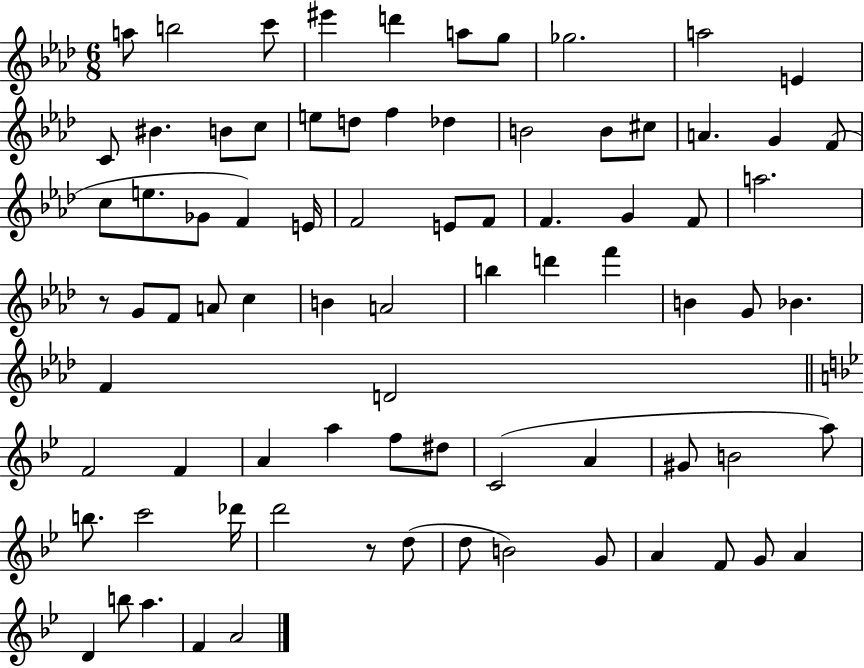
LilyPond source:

{
  \clef treble
  \numericTimeSignature
  \time 6/8
  \key aes \major
  a''8 b''2 c'''8 | eis'''4 d'''4 a''8 g''8 | ges''2. | a''2 e'4 | \break c'8 bis'4. b'8 c''8 | e''8 d''8 f''4 des''4 | b'2 b'8 cis''8 | a'4. g'4 f'8( | \break c''8 e''8. ges'8 f'4) e'16 | f'2 e'8 f'8 | f'4. g'4 f'8 | a''2. | \break r8 g'8 f'8 a'8 c''4 | b'4 a'2 | b''4 d'''4 f'''4 | b'4 g'8 bes'4. | \break f'4 d'2 | \bar "||" \break \key bes \major f'2 f'4 | a'4 a''4 f''8 dis''8 | c'2( a'4 | gis'8 b'2 a''8) | \break b''8. c'''2 des'''16 | d'''2 r8 d''8( | d''8 b'2) g'8 | a'4 f'8 g'8 a'4 | \break d'4 b''8 a''4. | f'4 a'2 | \bar "|."
}